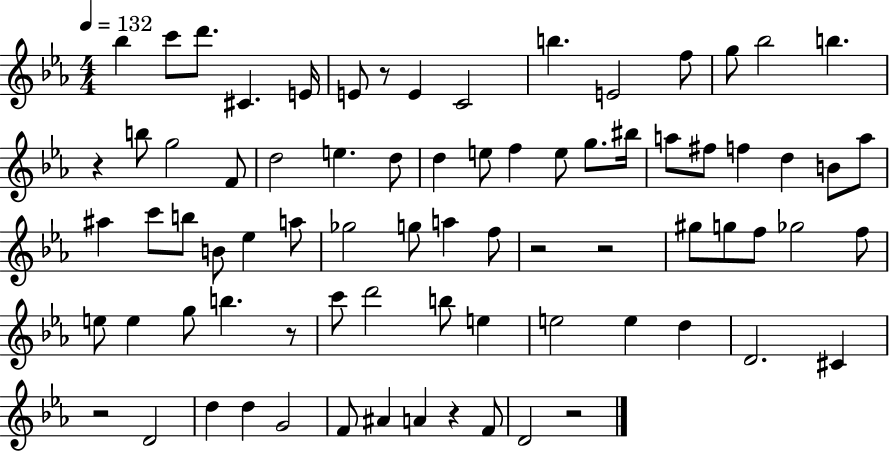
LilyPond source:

{
  \clef treble
  \numericTimeSignature
  \time 4/4
  \key ees \major
  \tempo 4 = 132
  bes''4 c'''8 d'''8. cis'4. e'16 | e'8 r8 e'4 c'2 | b''4. e'2 f''8 | g''8 bes''2 b''4. | \break r4 b''8 g''2 f'8 | d''2 e''4. d''8 | d''4 e''8 f''4 e''8 g''8. bis''16 | a''8 fis''8 f''4 d''4 b'8 a''8 | \break ais''4 c'''8 b''8 b'8 ees''4 a''8 | ges''2 g''8 a''4 f''8 | r2 r2 | gis''8 g''8 f''8 ges''2 f''8 | \break e''8 e''4 g''8 b''4. r8 | c'''8 d'''2 b''8 e''4 | e''2 e''4 d''4 | d'2. cis'4 | \break r2 d'2 | d''4 d''4 g'2 | f'8 ais'4 a'4 r4 f'8 | d'2 r2 | \break \bar "|."
}